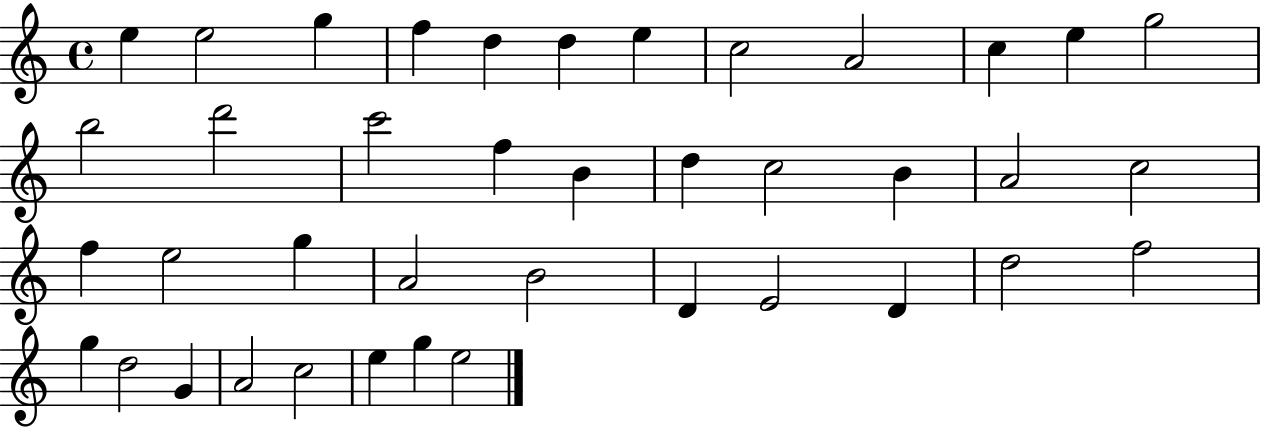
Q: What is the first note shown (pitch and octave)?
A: E5